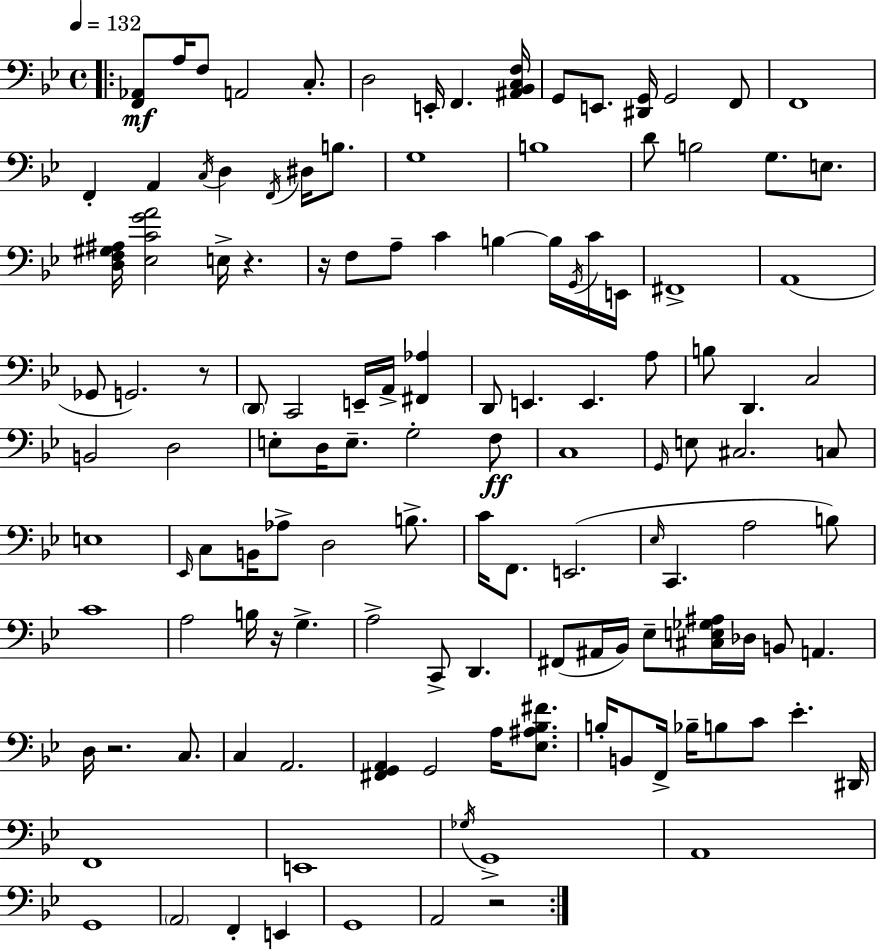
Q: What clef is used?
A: bass